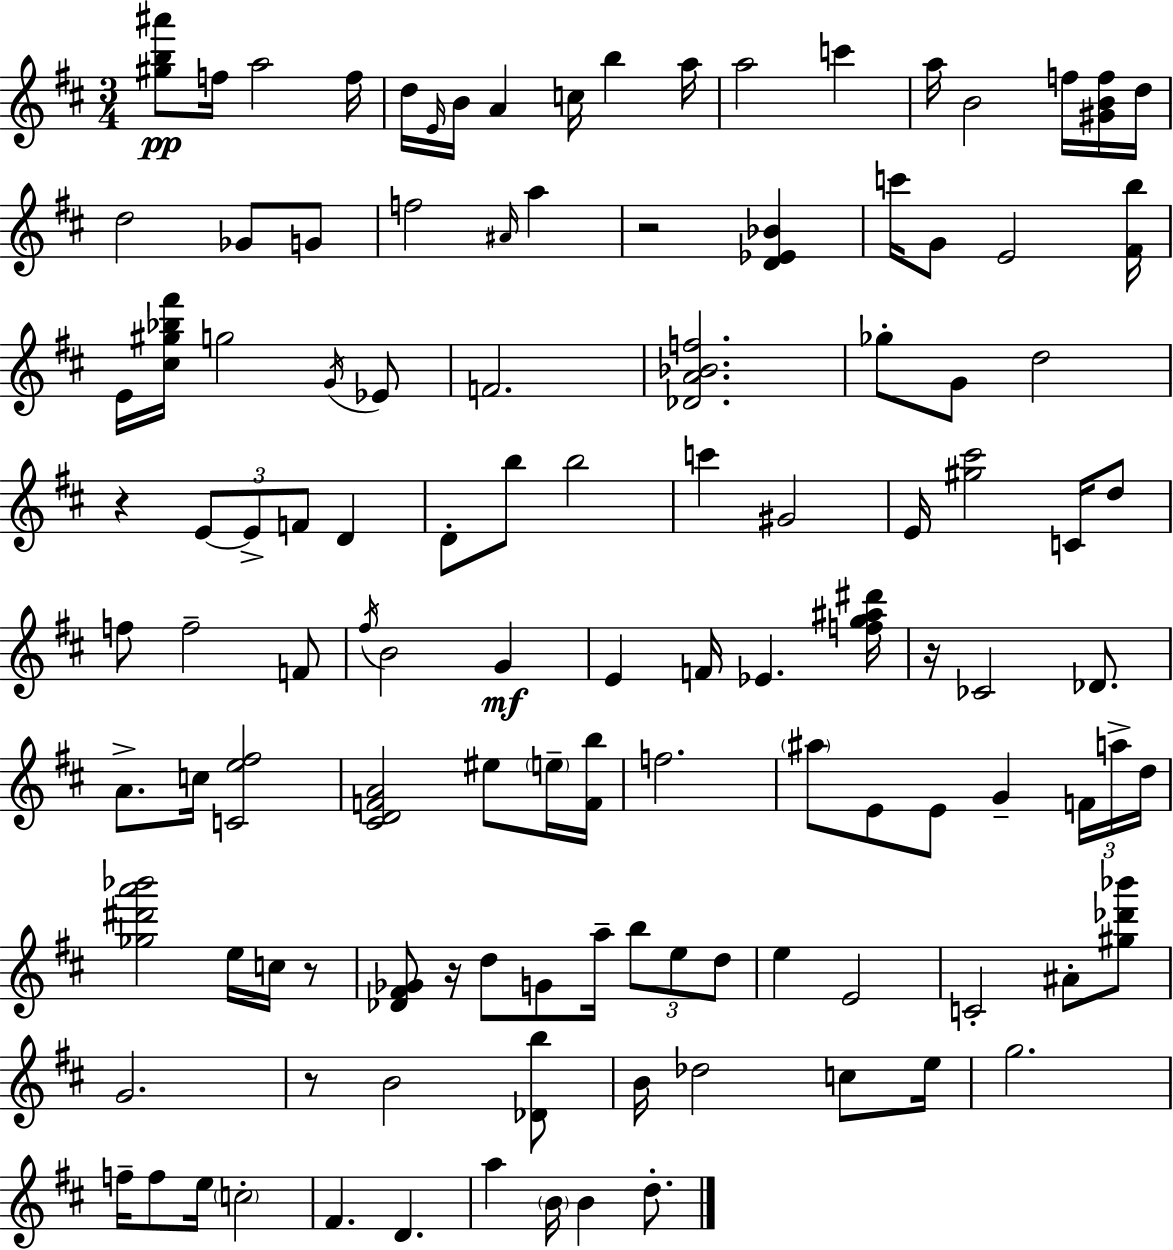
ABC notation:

X:1
T:
M:3/4
L:1/8
K:D
!pp![^gb^a'] =f/2 =a4 =f/2 | d/2 {E/2} B/2 A2 =c/2 b2 a/2 | a4 =c'2 | a/2 B4 =f/2 [^GB=f]/2 d/2 |
d4 _G =G | =f4 {^A/2} =a2 | z4 [D_E_B]2 | =c'/2 G E4 [Fb]/2 |
E/2 [c^g_bf']/2 =g4 {/=G/2} _E | =F6 | [_DA_B=f]6 | ._g =G d4 |
z2 (3E- !accent!E =F D2 | .D b b4 | =c'2 ^G4 | E/2 [^gc']4 =C/2 d |
=f !tenuto!=f4 =F | {/f/2} B4 !mf!G2 | E2 =F/2 _E3 [=fg^a^d']/2 | z/2 _C4 _D3/2 |
!accent!A3/2 =c/2 [=Cef]4 | [CD=FA]4 ^e !tenuto!=e/2 [=Fb]/2 | =f6 | ^a E E !tenuto!G2 (3=F/2 !accent!=a/2 d/2 |
[_g^d'a'_b']4 e/2 =c/2 z | [_DF_G] z/2 =d =G !tenuto!a/2 (3b e =d | e2 E4 | .=C4 .^A [^g_d'_b'] |
G6 | z B4 [_Db] | B/2 _d4 =c e/2 | g6 |
!tenuto!=f/2 =f e/2 .=c4 | F3 D3 | a2 B/2 B2 .d3/2 |]